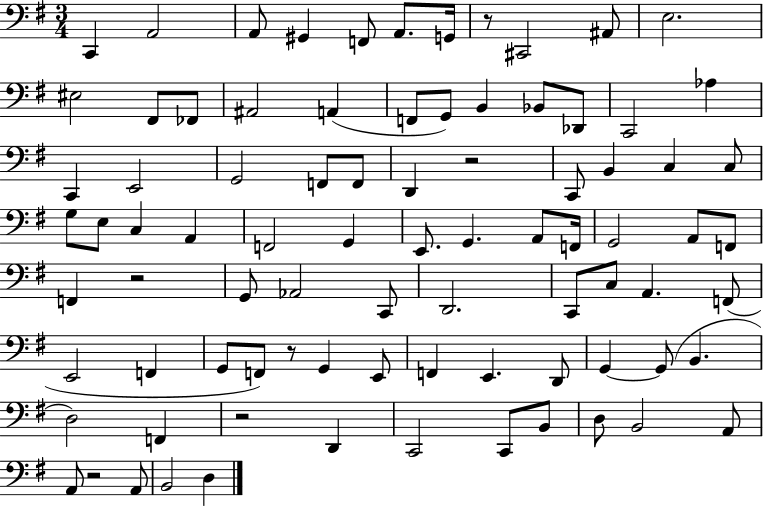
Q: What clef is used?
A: bass